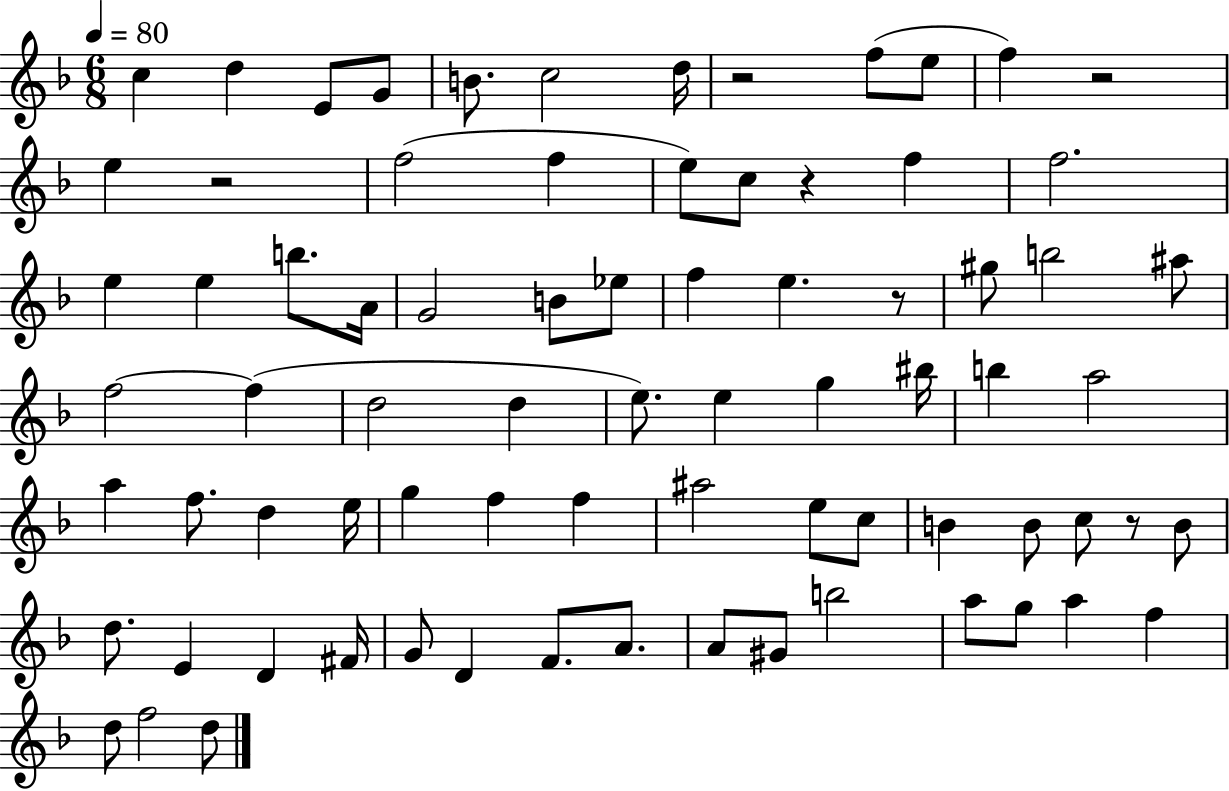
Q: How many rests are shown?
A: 6